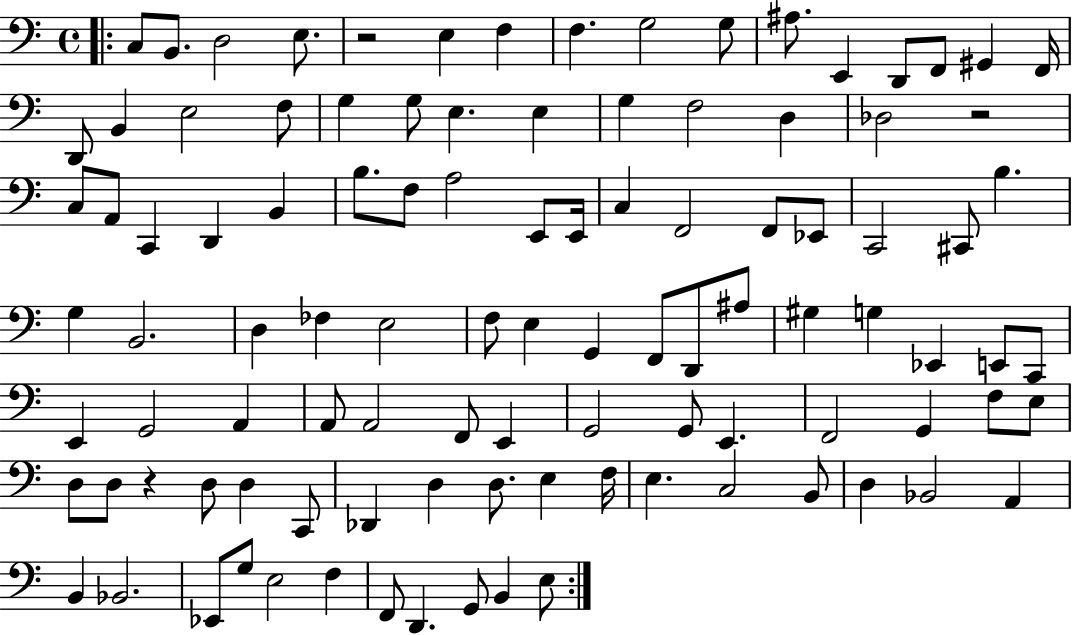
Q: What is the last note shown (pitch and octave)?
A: E3